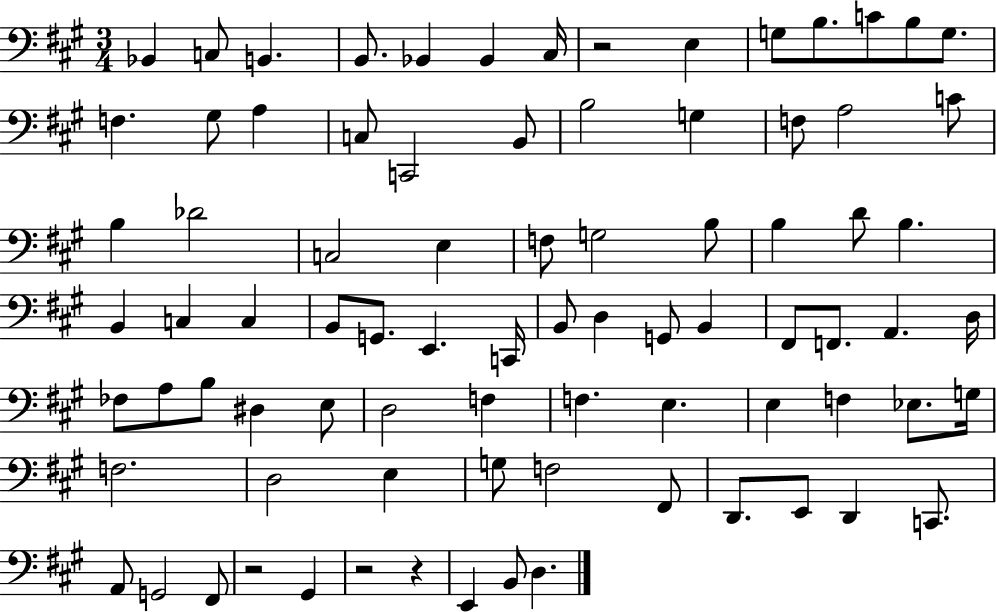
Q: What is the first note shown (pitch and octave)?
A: Bb2